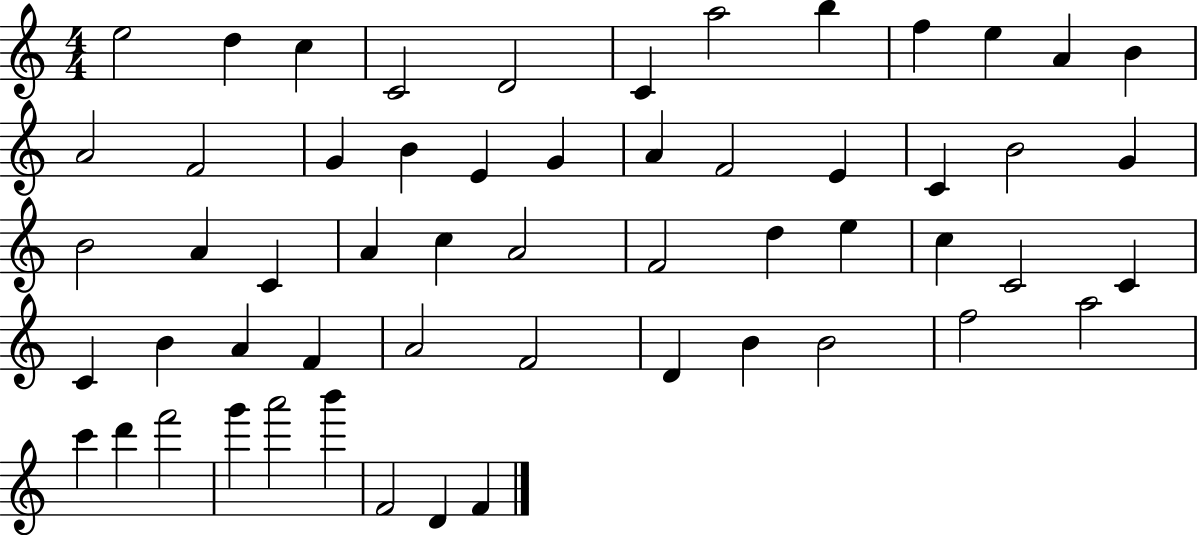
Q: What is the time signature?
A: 4/4